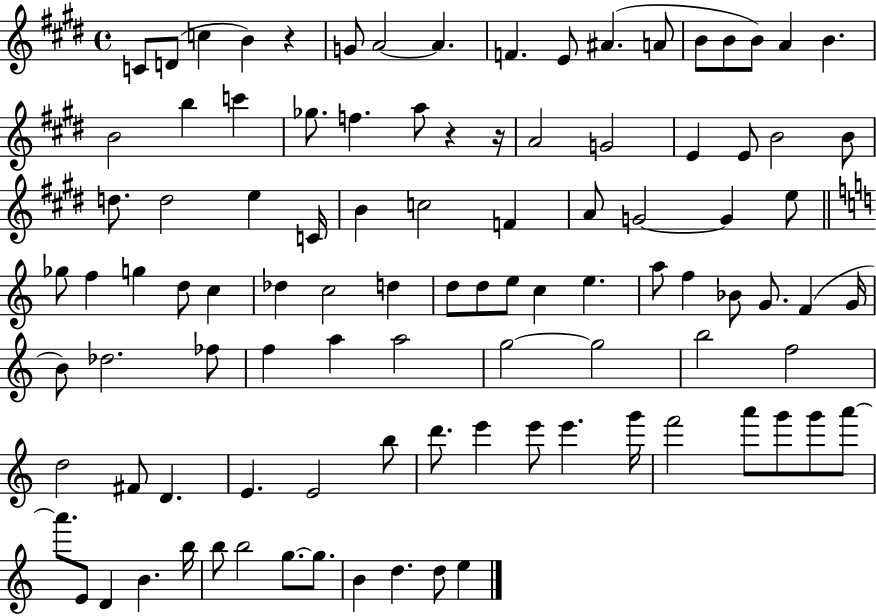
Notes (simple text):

C4/e D4/e C5/q B4/q R/q G4/e A4/h A4/q. F4/q. E4/e A#4/q. A4/e B4/e B4/e B4/e A4/q B4/q. B4/h B5/q C6/q Gb5/e. F5/q. A5/e R/q R/s A4/h G4/h E4/q E4/e B4/h B4/e D5/e. D5/h E5/q C4/s B4/q C5/h F4/q A4/e G4/h G4/q E5/e Gb5/e F5/q G5/q D5/e C5/q Db5/q C5/h D5/q D5/e D5/e E5/e C5/q E5/q. A5/e F5/q Bb4/e G4/e. F4/q G4/s B4/e Db5/h. Fb5/e F5/q A5/q A5/h G5/h G5/h B5/h F5/h D5/h F#4/e D4/q. E4/q. E4/h B5/e D6/e. E6/q E6/e E6/q. G6/s F6/h A6/e G6/e G6/e A6/e A6/e. E4/e D4/q B4/q. B5/s B5/e B5/h G5/e. G5/e. B4/q D5/q. D5/e E5/q